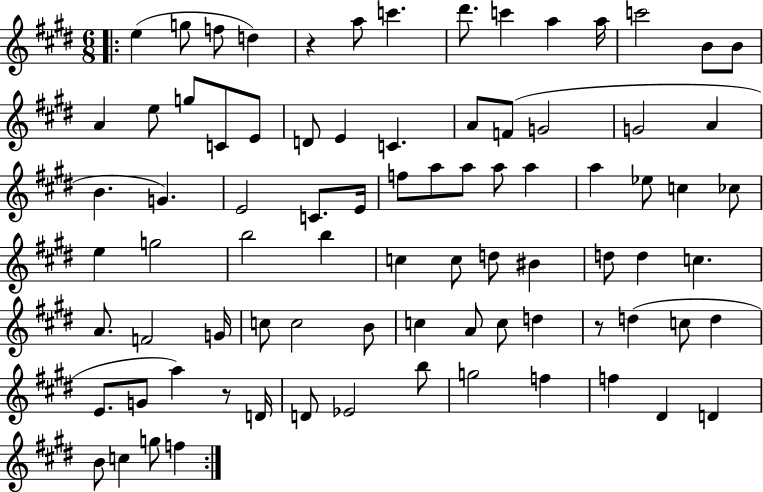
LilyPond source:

{
  \clef treble
  \numericTimeSignature
  \time 6/8
  \key e \major
  \repeat volta 2 { \bar ".|:" e''4( g''8 f''8 d''4) | r4 a''8 c'''4. | dis'''8. c'''4 a''4 a''16 | c'''2 b'8 b'8 | \break a'4 e''8 g''8 c'8 e'8 | d'8 e'4 c'4. | a'8 f'8( g'2 | g'2 a'4 | \break b'4. g'4.) | e'2 c'8. e'16 | f''8 a''8 a''8 a''8 a''4 | a''4 ees''8 c''4 ces''8 | \break e''4 g''2 | b''2 b''4 | c''4 c''8 d''8 bis'4 | d''8 d''4 c''4. | \break a'8. f'2 g'16 | c''8 c''2 b'8 | c''4 a'8 c''8 d''4 | r8 d''4( c''8 d''4 | \break e'8. g'8 a''4) r8 d'16 | d'8 ees'2 b''8 | g''2 f''4 | f''4 dis'4 d'4 | \break b'8 c''4 g''8 f''4 | }
}